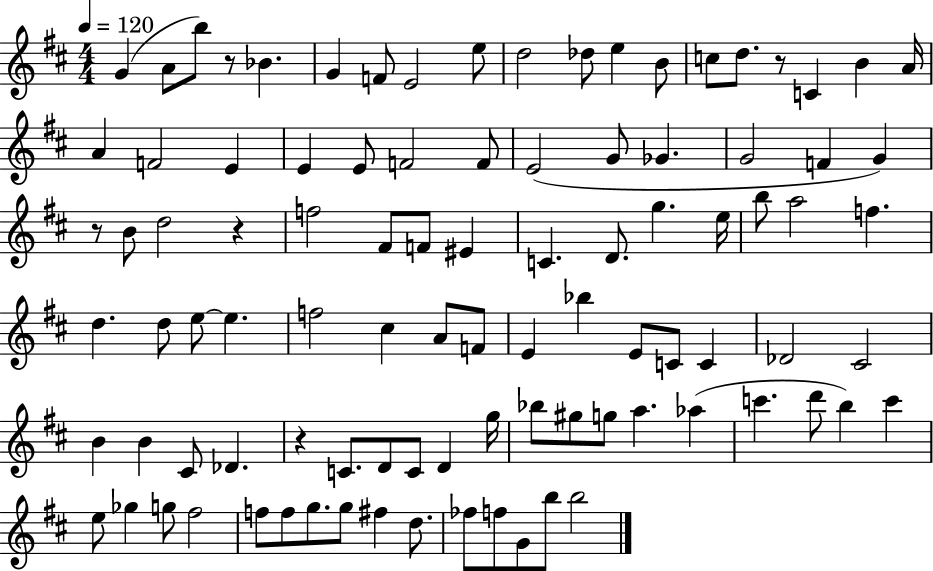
G4/q A4/e B5/e R/e Bb4/q. G4/q F4/e E4/h E5/e D5/h Db5/e E5/q B4/e C5/e D5/e. R/e C4/q B4/q A4/s A4/q F4/h E4/q E4/q E4/e F4/h F4/e E4/h G4/e Gb4/q. G4/h F4/q G4/q R/e B4/e D5/h R/q F5/h F#4/e F4/e E#4/q C4/q. D4/e. G5/q. E5/s B5/e A5/h F5/q. D5/q. D5/e E5/e E5/q. F5/h C#5/q A4/e F4/e E4/q Bb5/q E4/e C4/e C4/q Db4/h C#4/h B4/q B4/q C#4/e Db4/q. R/q C4/e. D4/e C4/e D4/q G5/s Bb5/e G#5/e G5/e A5/q. Ab5/q C6/q. D6/e B5/q C6/q E5/e Gb5/q G5/e F#5/h F5/e F5/e G5/e. G5/e F#5/q D5/e. Fb5/e F5/e G4/e B5/e B5/h